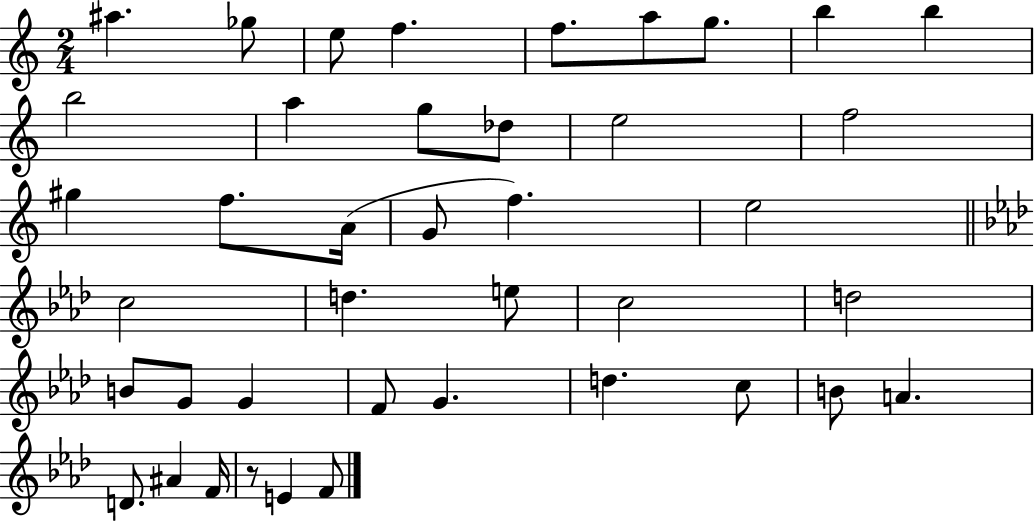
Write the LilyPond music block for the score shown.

{
  \clef treble
  \numericTimeSignature
  \time 2/4
  \key c \major
  ais''4. ges''8 | e''8 f''4. | f''8. a''8 g''8. | b''4 b''4 | \break b''2 | a''4 g''8 des''8 | e''2 | f''2 | \break gis''4 f''8. a'16( | g'8 f''4.) | e''2 | \bar "||" \break \key aes \major c''2 | d''4. e''8 | c''2 | d''2 | \break b'8 g'8 g'4 | f'8 g'4. | d''4. c''8 | b'8 a'4. | \break d'8. ais'4 f'16 | r8 e'4 f'8 | \bar "|."
}